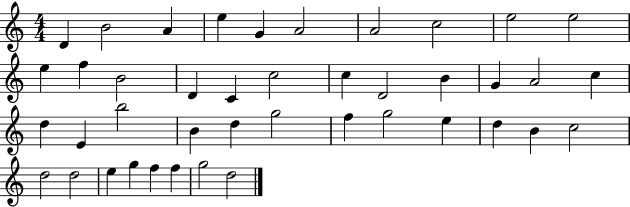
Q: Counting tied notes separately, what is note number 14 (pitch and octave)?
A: D4